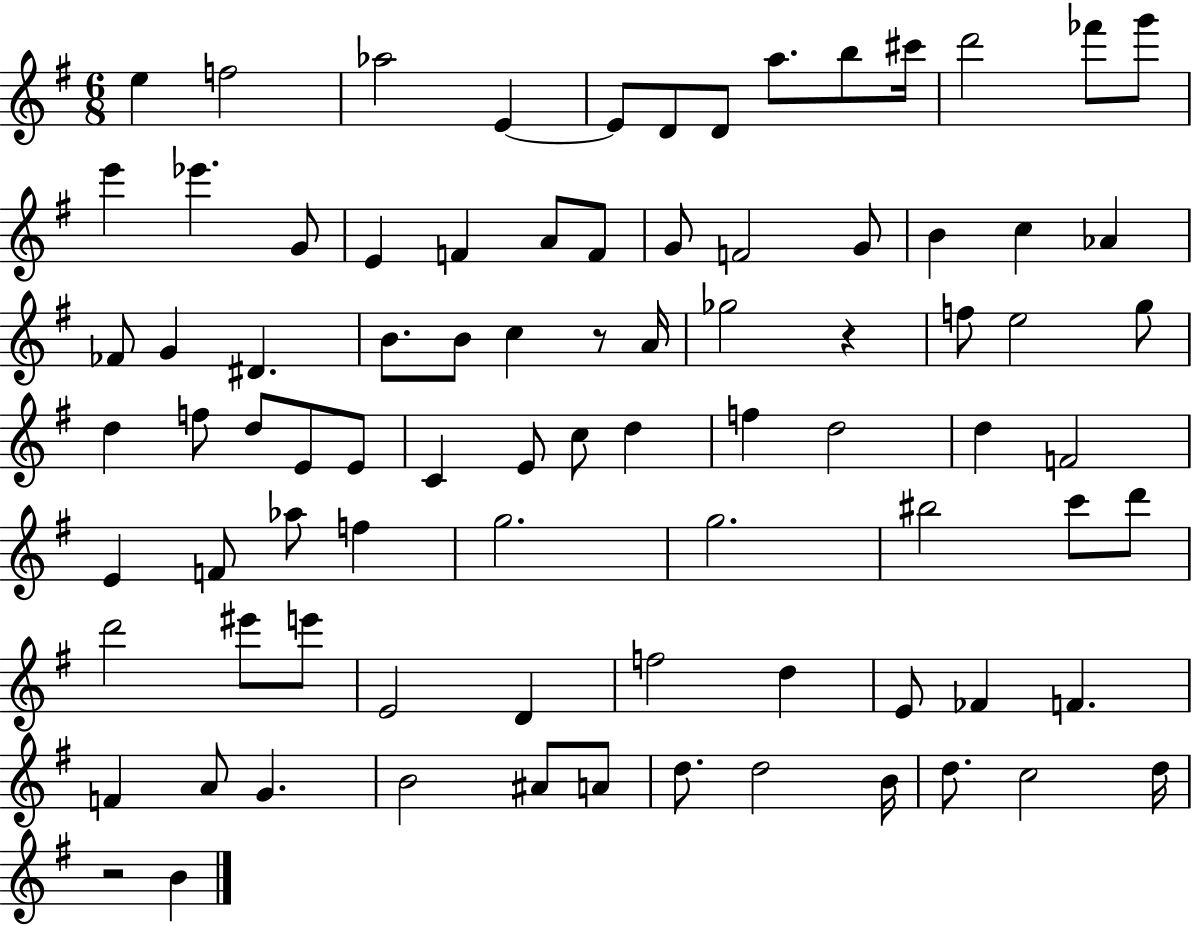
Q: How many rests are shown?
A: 3